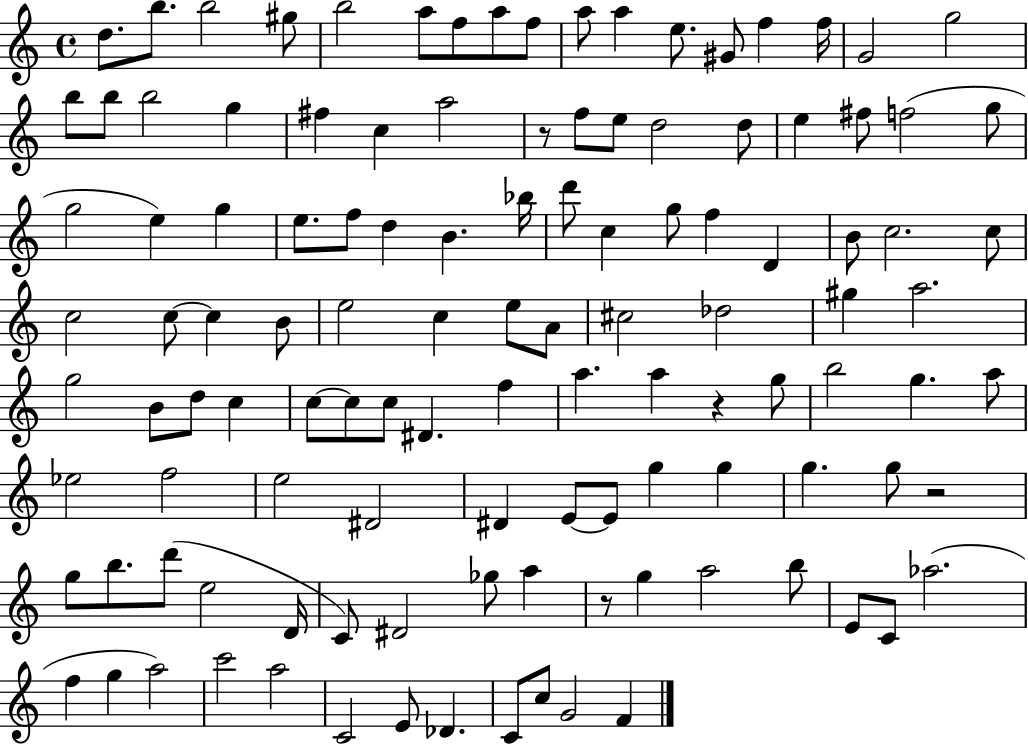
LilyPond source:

{
  \clef treble
  \time 4/4
  \defaultTimeSignature
  \key c \major
  d''8. b''8. b''2 gis''8 | b''2 a''8 f''8 a''8 f''8 | a''8 a''4 e''8. gis'8 f''4 f''16 | g'2 g''2 | \break b''8 b''8 b''2 g''4 | fis''4 c''4 a''2 | r8 f''8 e''8 d''2 d''8 | e''4 fis''8 f''2( g''8 | \break g''2 e''4) g''4 | e''8. f''8 d''4 b'4. bes''16 | d'''8 c''4 g''8 f''4 d'4 | b'8 c''2. c''8 | \break c''2 c''8~ c''4 b'8 | e''2 c''4 e''8 a'8 | cis''2 des''2 | gis''4 a''2. | \break g''2 b'8 d''8 c''4 | c''8~ c''8 c''8 dis'4. f''4 | a''4. a''4 r4 g''8 | b''2 g''4. a''8 | \break ees''2 f''2 | e''2 dis'2 | dis'4 e'8~ e'8 g''4 g''4 | g''4. g''8 r2 | \break g''8 b''8. d'''8( e''2 d'16 | c'8) dis'2 ges''8 a''4 | r8 g''4 a''2 b''8 | e'8 c'8 aes''2.( | \break f''4 g''4 a''2) | c'''2 a''2 | c'2 e'8 des'4. | c'8 c''8 g'2 f'4 | \break \bar "|."
}